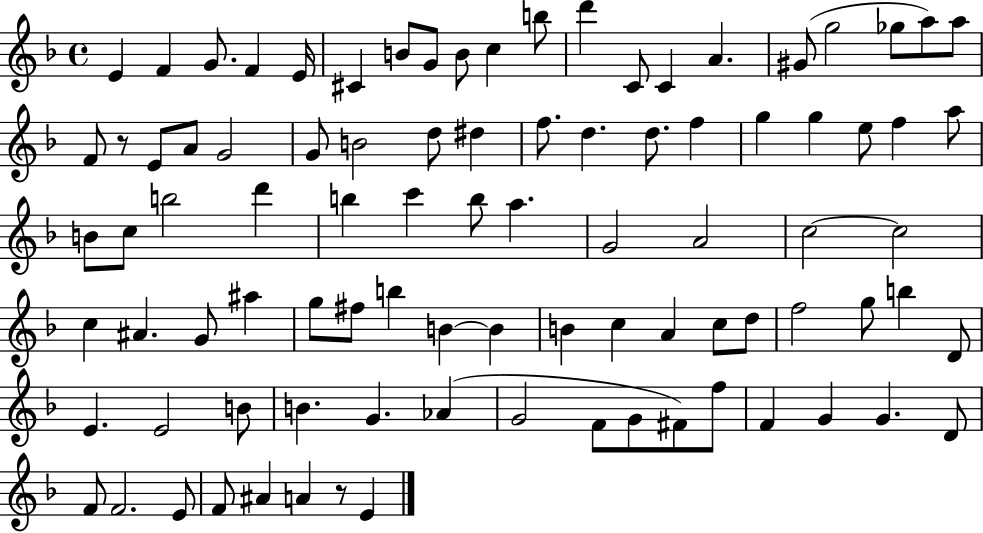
{
  \clef treble
  \time 4/4
  \defaultTimeSignature
  \key f \major
  e'4 f'4 g'8. f'4 e'16 | cis'4 b'8 g'8 b'8 c''4 b''8 | d'''4 c'8 c'4 a'4. | gis'8( g''2 ges''8 a''8) a''8 | \break f'8 r8 e'8 a'8 g'2 | g'8 b'2 d''8 dis''4 | f''8. d''4. d''8. f''4 | g''4 g''4 e''8 f''4 a''8 | \break b'8 c''8 b''2 d'''4 | b''4 c'''4 b''8 a''4. | g'2 a'2 | c''2~ c''2 | \break c''4 ais'4. g'8 ais''4 | g''8 fis''8 b''4 b'4~ b'4 | b'4 c''4 a'4 c''8 d''8 | f''2 g''8 b''4 d'8 | \break e'4. e'2 b'8 | b'4. g'4. aes'4( | g'2 f'8 g'8 fis'8) f''8 | f'4 g'4 g'4. d'8 | \break f'8 f'2. e'8 | f'8 ais'4 a'4 r8 e'4 | \bar "|."
}